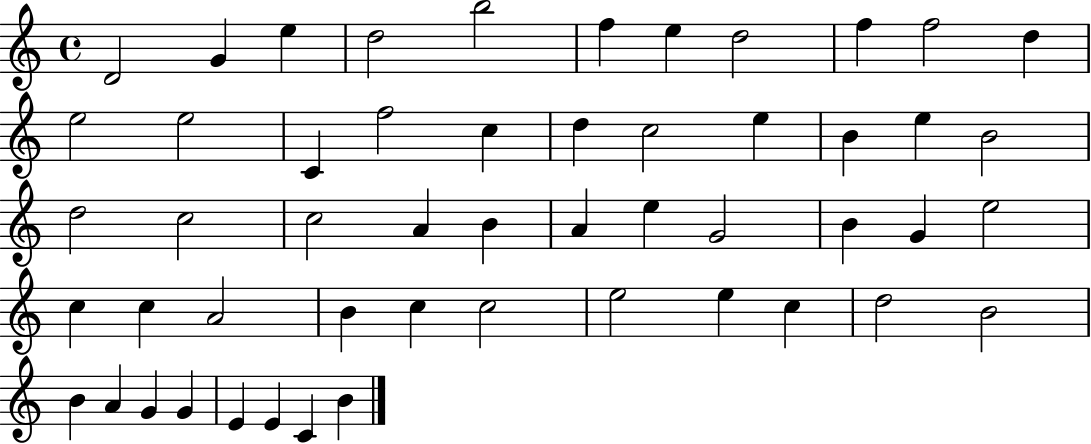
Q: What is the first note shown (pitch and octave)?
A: D4